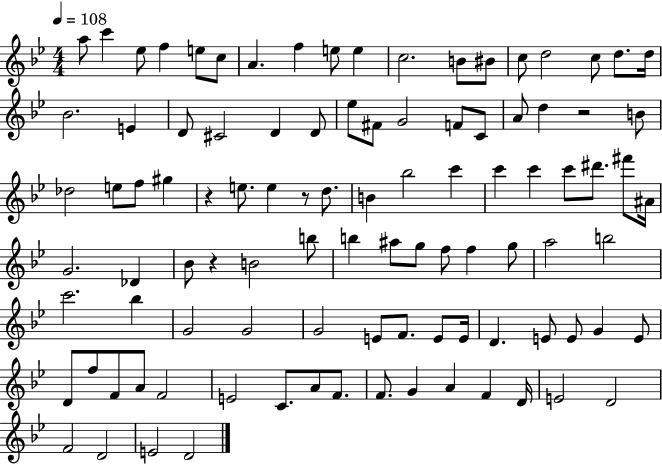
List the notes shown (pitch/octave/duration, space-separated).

A5/e C6/q Eb5/e F5/q E5/e C5/e A4/q. F5/q E5/e E5/q C5/h. B4/e B#4/e C5/e D5/h C5/e D5/e. D5/s Bb4/h. E4/q D4/e C#4/h D4/q D4/e Eb5/e F#4/e G4/h F4/e C4/e A4/e D5/q R/h B4/e Db5/h E5/e F5/e G#5/q R/q E5/e. E5/q R/e D5/e. B4/q Bb5/h C6/q C6/q C6/q C6/e D#6/e. F#6/e A#4/s G4/h. Db4/q Bb4/e R/q B4/h B5/e B5/q A#5/e G5/e F5/e F5/q G5/e A5/h B5/h C6/h. Bb5/q G4/h G4/h G4/h E4/e F4/e. E4/e E4/s D4/q. E4/e E4/e G4/q E4/e D4/e F5/e F4/e A4/e F4/h E4/h C4/e. A4/e F4/e. F4/e. G4/q A4/q F4/q D4/s E4/h D4/h F4/h D4/h E4/h D4/h